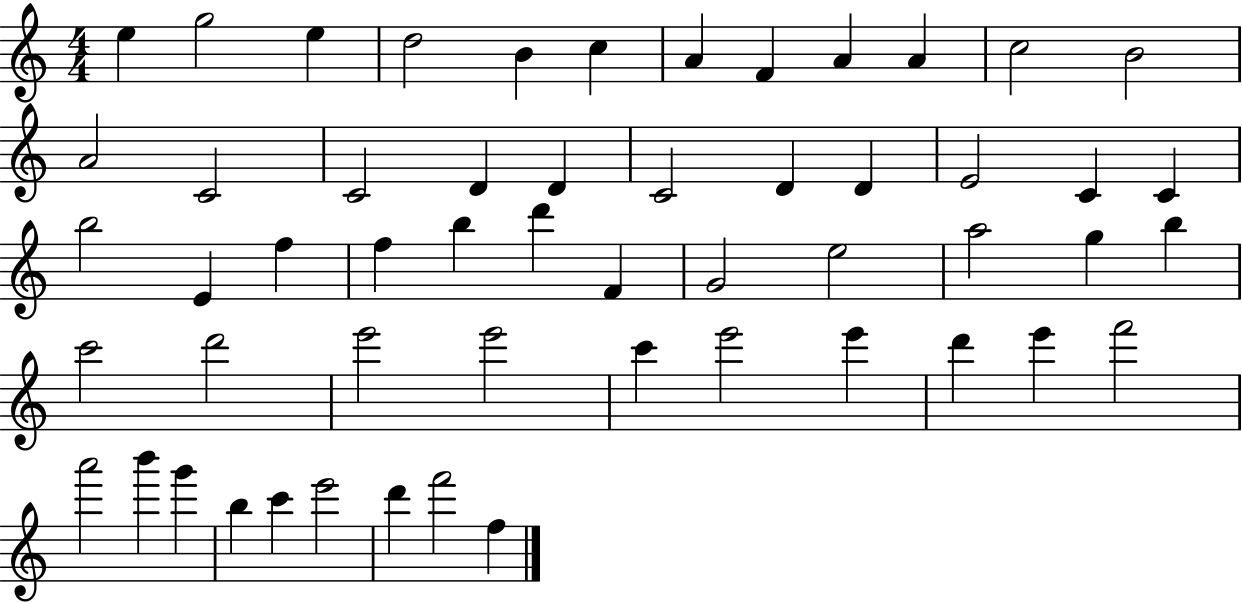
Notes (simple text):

E5/q G5/h E5/q D5/h B4/q C5/q A4/q F4/q A4/q A4/q C5/h B4/h A4/h C4/h C4/h D4/q D4/q C4/h D4/q D4/q E4/h C4/q C4/q B5/h E4/q F5/q F5/q B5/q D6/q F4/q G4/h E5/h A5/h G5/q B5/q C6/h D6/h E6/h E6/h C6/q E6/h E6/q D6/q E6/q F6/h A6/h B6/q G6/q B5/q C6/q E6/h D6/q F6/h F5/q